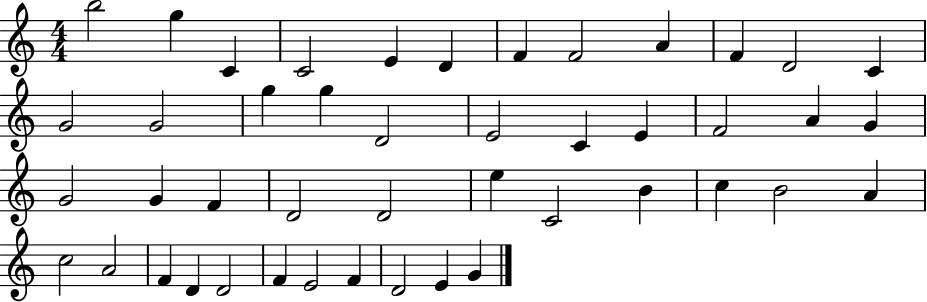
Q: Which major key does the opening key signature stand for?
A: C major